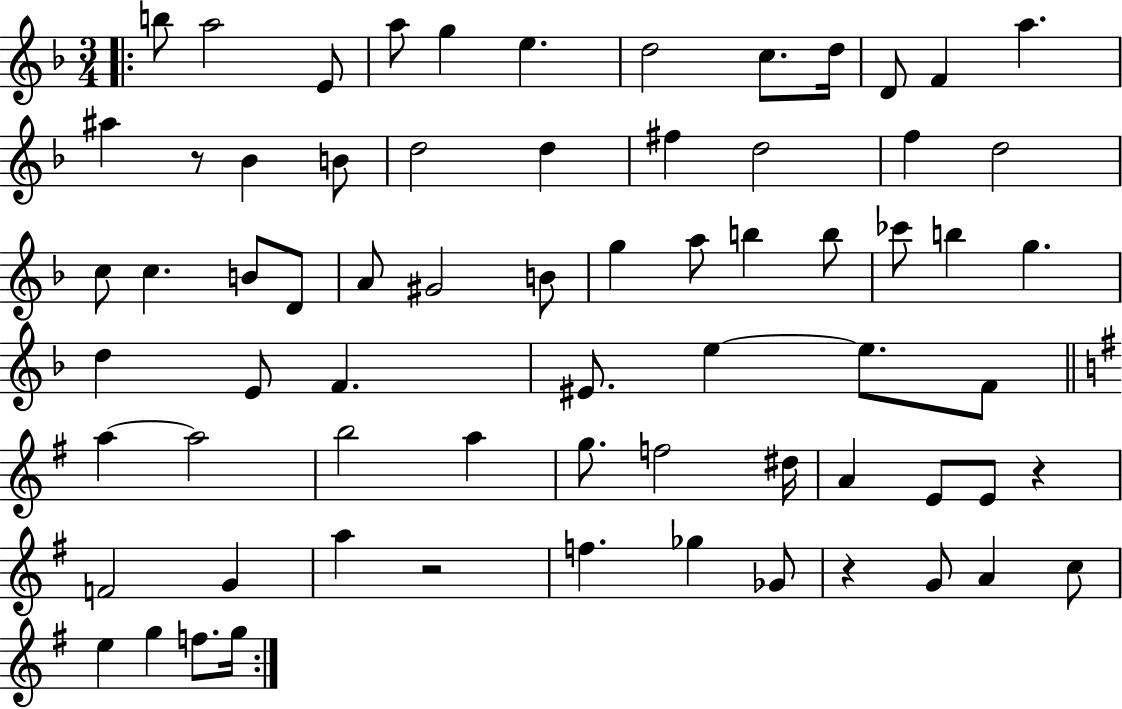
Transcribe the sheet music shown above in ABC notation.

X:1
T:
M:3/4
L:1/8
K:F
|: =b a4 E | a g2 e3 | d4 c3/2 d/2 | D F2 a3 |
^a2 z B2 =B | d4 d2 | ^f2 d4 | f2 d4 |
c c3 =B D | A ^G4 =B | g2 a =b2 =b | _c' =b2 g3 |
d2 E F3 | ^E3/2 =e2- =e3/2 F ||
K:Em
a2- a4 | b4 a2 | g3/2 =f4 ^d/2 | A2 E E z2 |
=F4 G2 | a2 z4 | =f3 _g2 _G | z2 G A2 c |
e2 g2 =f3/2 g/2 :|